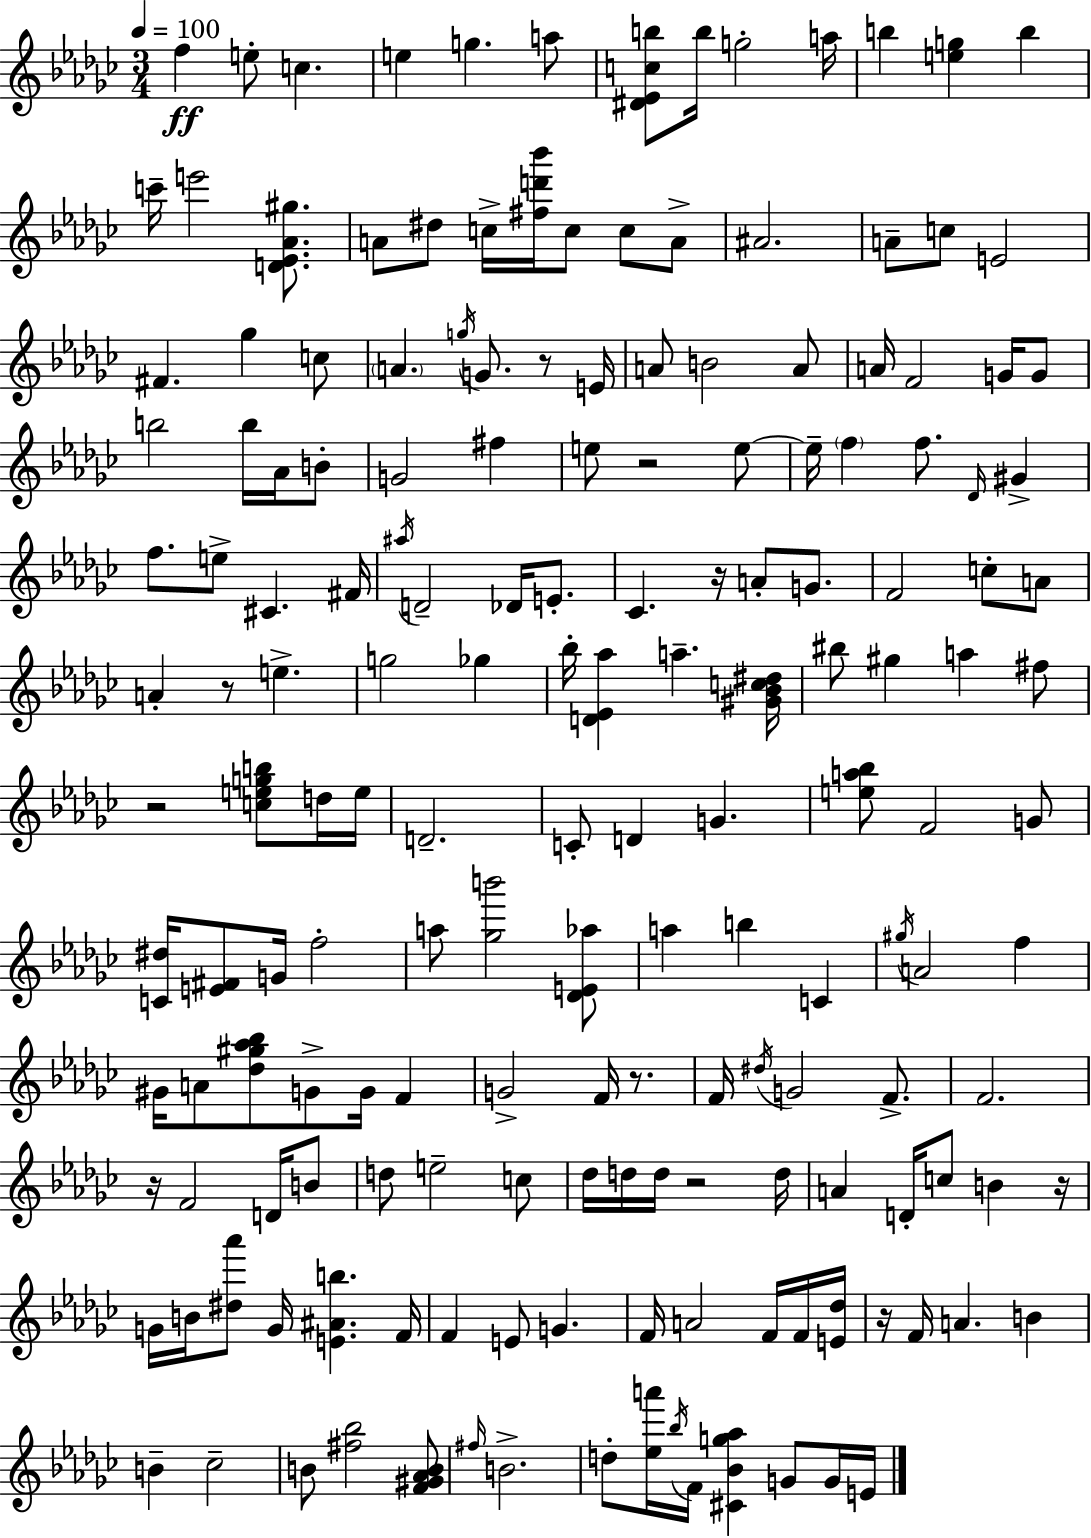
F5/q E5/e C5/q. E5/q G5/q. A5/e [D#4,Eb4,C5,B5]/e B5/s G5/h A5/s B5/q [E5,G5]/q B5/q C6/s E6/h [D4,Eb4,Ab4,G#5]/e. A4/e D#5/e C5/s [F#5,D6,Bb6]/s C5/e C5/e A4/e A#4/h. A4/e C5/e E4/h F#4/q. Gb5/q C5/e A4/q. {G5/s} G4/e. R/e E4/s A4/e B4/h A4/e A4/s F4/h G4/s G4/e B5/h B5/s Ab4/s B4/e G4/h F#5/q E5/e R/h E5/e E5/s F5/q F5/e. {Db4/s} G#4/q F5/e. E5/e C#4/q. F#4/s {A#5/s} D4/h Db4/s E4/e. Cb4/q. R/s A4/e G4/e. F4/h C5/e A4/e A4/q R/e E5/q. G5/h Gb5/q Bb5/s [D4,Eb4,Ab5]/q A5/q. [G#4,Bb4,C5,D#5]/s B#5/e G#5/q A5/q F#5/e R/h [C5,E5,G5,B5]/e D5/s E5/s D4/h. C4/e D4/q G4/q. [E5,A5,Bb5]/e F4/h G4/e [C4,D#5]/s [E4,F#4]/e G4/s F5/h A5/e [Gb5,B6]/h [Db4,E4,Ab5]/e A5/q B5/q C4/q {G#5/s} A4/h F5/q G#4/s A4/e [Db5,G#5,Ab5,Bb5]/e G4/e G4/s F4/q G4/h F4/s R/e. F4/s {D#5/s} G4/h F4/e. F4/h. R/s F4/h D4/s B4/e D5/e E5/h C5/e Db5/s D5/s D5/s R/h D5/s A4/q D4/s C5/e B4/q R/s G4/s B4/s [D#5,Ab6]/e G4/s [E4,A#4,B5]/q. F4/s F4/q E4/e G4/q. F4/s A4/h F4/s F4/s [E4,Db5]/s R/s F4/s A4/q. B4/q B4/q Cb5/h B4/e [F#5,Bb5]/h [F4,G#4,Ab4,B4]/e {F#5/s} B4/h. D5/e [Eb5,A6]/s {Bb5/s} F4/s [C#4,Bb4,G5,Ab5]/q G4/e G4/s E4/s